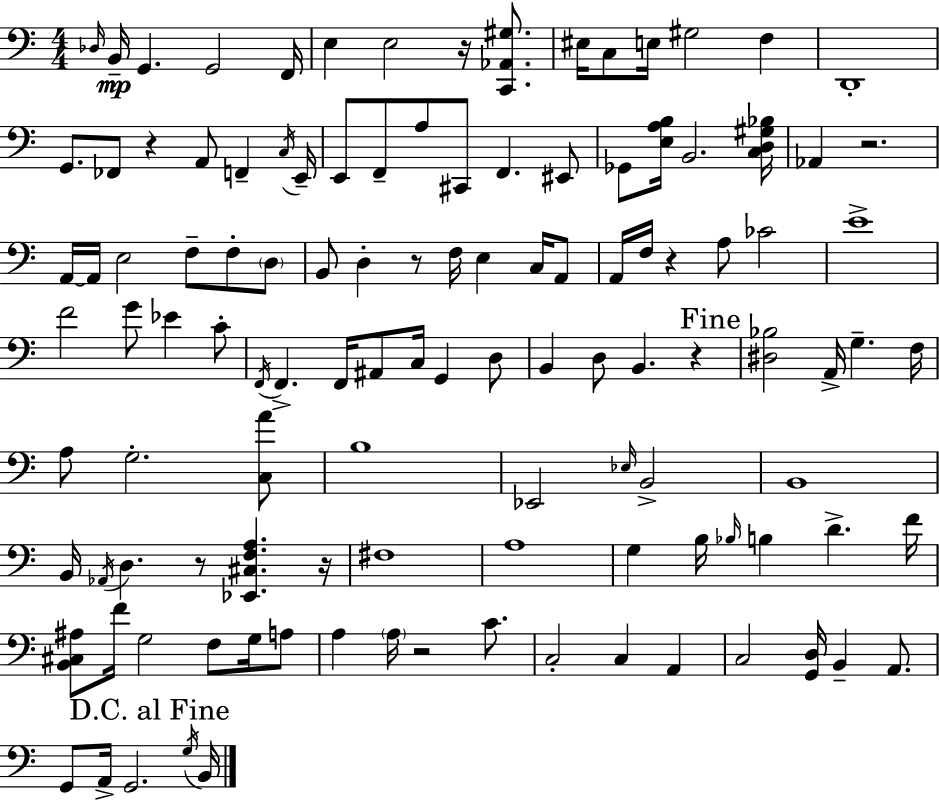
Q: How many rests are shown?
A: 9